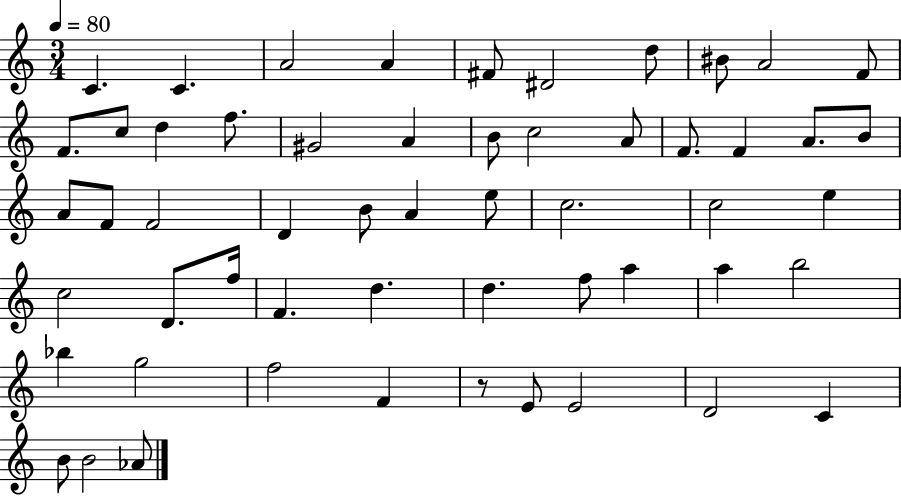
X:1
T:
M:3/4
L:1/8
Q:1/4=80
K:C
C3 C3 | A4 A2 | ^F ^D4 =d | ^B A4 F |
F3/2 c d2 f3/2 | ^G4 A2 | B c4 A | F3/2 F2 A3/2 B |
A F F4 | D2 B A2 e | c6 | c4 e2 |
c4 D3/2 f/2 | F3 d3 | d3 f a2 | a2 b4 |
_b2 g4 | f4 F2 | z E E4 | D4 C2 |
B B4 _A |]